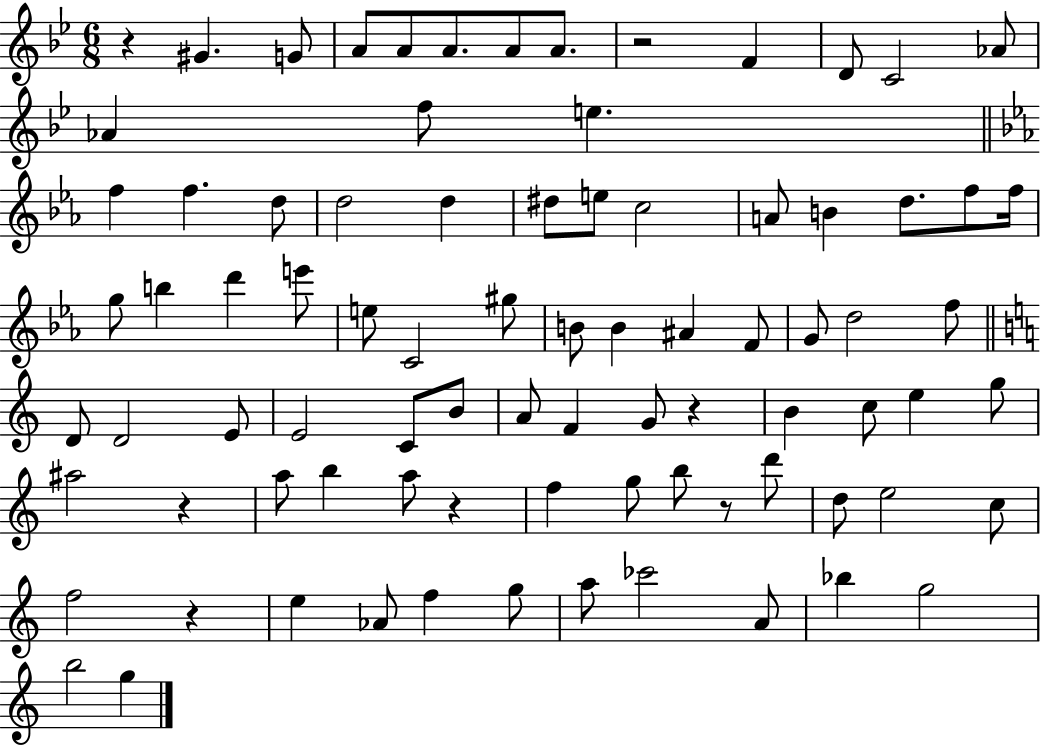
{
  \clef treble
  \numericTimeSignature
  \time 6/8
  \key bes \major
  r4 gis'4. g'8 | a'8 a'8 a'8. a'8 a'8. | r2 f'4 | d'8 c'2 aes'8 | \break aes'4 f''8 e''4. | \bar "||" \break \key ees \major f''4 f''4. d''8 | d''2 d''4 | dis''8 e''8 c''2 | a'8 b'4 d''8. f''8 f''16 | \break g''8 b''4 d'''4 e'''8 | e''8 c'2 gis''8 | b'8 b'4 ais'4 f'8 | g'8 d''2 f''8 | \break \bar "||" \break \key a \minor d'8 d'2 e'8 | e'2 c'8 b'8 | a'8 f'4 g'8 r4 | b'4 c''8 e''4 g''8 | \break ais''2 r4 | a''8 b''4 a''8 r4 | f''4 g''8 b''8 r8 d'''8 | d''8 e''2 c''8 | \break f''2 r4 | e''4 aes'8 f''4 g''8 | a''8 ces'''2 a'8 | bes''4 g''2 | \break b''2 g''4 | \bar "|."
}